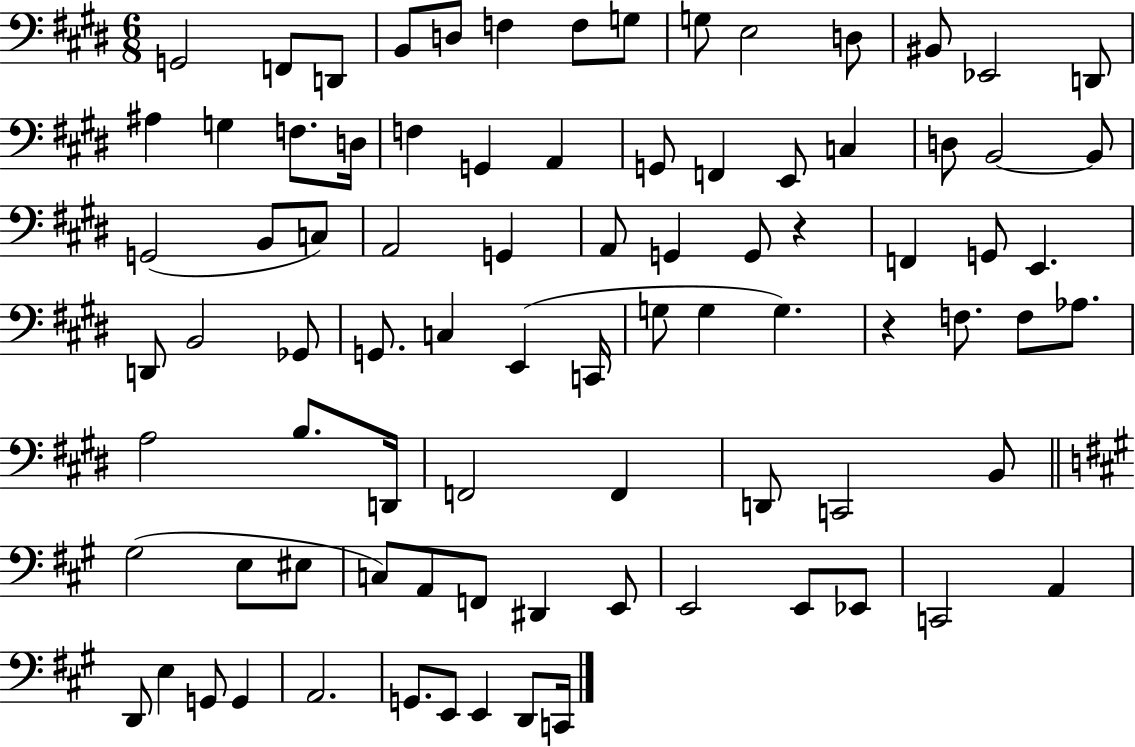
X:1
T:
M:6/8
L:1/8
K:E clef=bass
=G,,4 =F,, =D,, | B,, =D, =F,2 =F, =G, | =G, E,4 =D, | ^B,, _E,,4 =D,, |
^A,2 =G,2 =F,3/2 =D,/2 | =F,2 =G,,2 A,,2 | =G,, =F,,2 E,, =C,2 | =D, B,,4- B,, |
(=G,,4 B,, =C,) | A,,4 =G,,2 | A,, =G,,2 =G,, z2 | =F,,2 =G,, E,,3 |
=D,, B,,4 _G,, | =G,,3/2 =C,2 (E,,2 =C,,/2 | =G, =G,2 =G,3) | z2 =F,3/2 =F, _A,3/2 |
A,4 B,3/2 =D,,/2 | =F,,4 =F,,2 | =D,, =C,,4 B,, ||
K:A clef=bass
(G,4 E, ^E, | =C,) A,, =F,, ^D,,2 E,, | E,,4 E,, _E,, | =C,,4 A,,2 |
D,, E,2 =G,, =G,,2 | A,,6 | =G,,3/2 E,, E,,2 D,, =C,,/2 |]